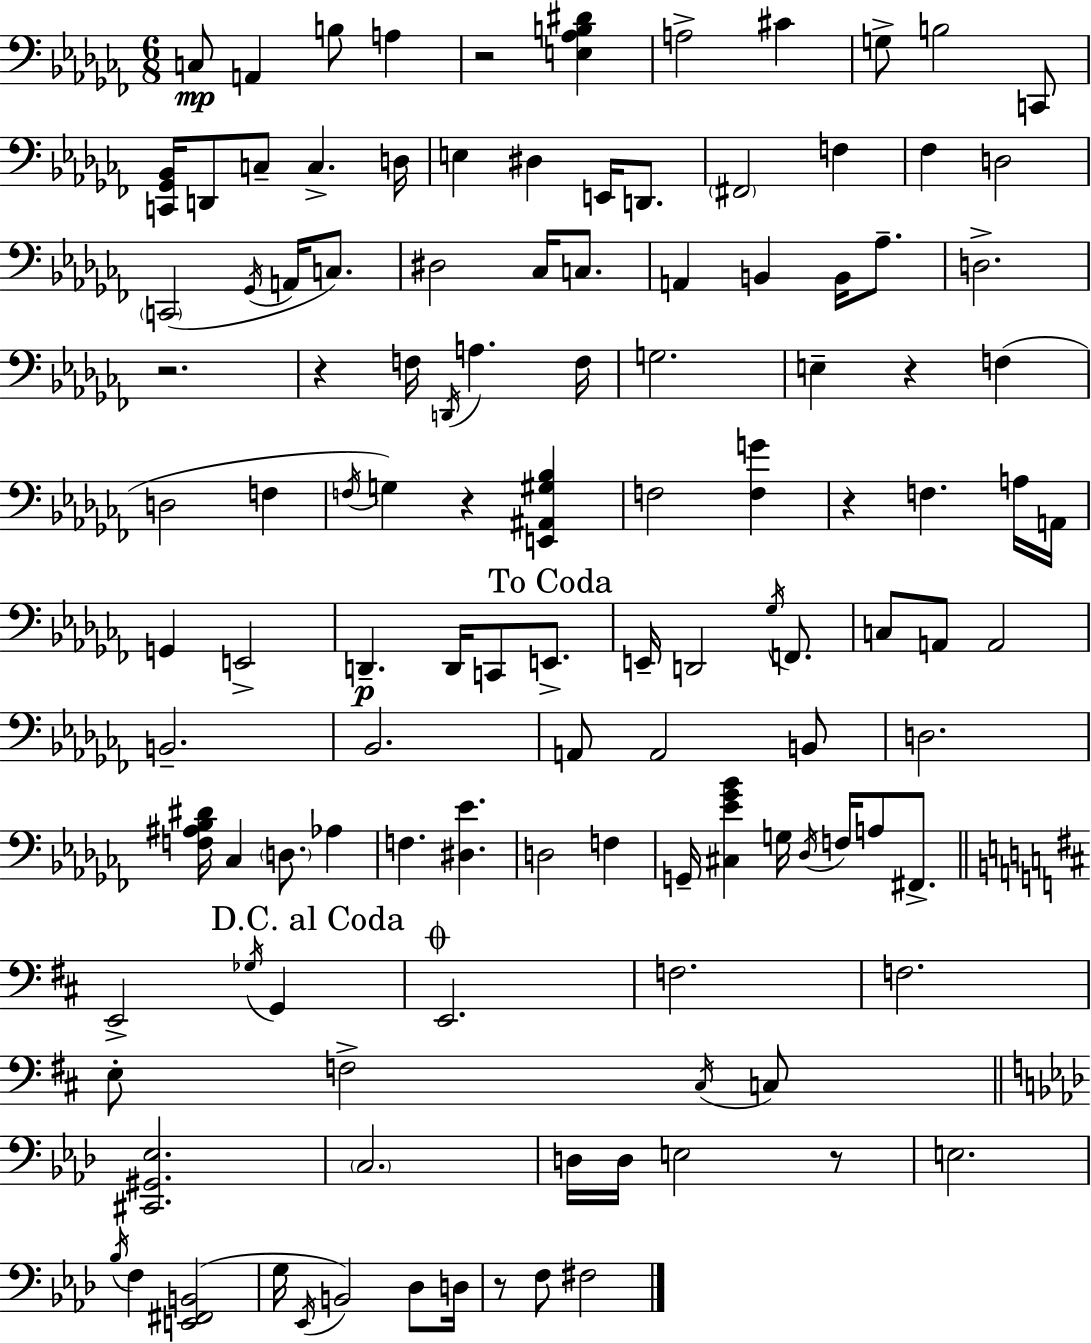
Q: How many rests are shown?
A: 8